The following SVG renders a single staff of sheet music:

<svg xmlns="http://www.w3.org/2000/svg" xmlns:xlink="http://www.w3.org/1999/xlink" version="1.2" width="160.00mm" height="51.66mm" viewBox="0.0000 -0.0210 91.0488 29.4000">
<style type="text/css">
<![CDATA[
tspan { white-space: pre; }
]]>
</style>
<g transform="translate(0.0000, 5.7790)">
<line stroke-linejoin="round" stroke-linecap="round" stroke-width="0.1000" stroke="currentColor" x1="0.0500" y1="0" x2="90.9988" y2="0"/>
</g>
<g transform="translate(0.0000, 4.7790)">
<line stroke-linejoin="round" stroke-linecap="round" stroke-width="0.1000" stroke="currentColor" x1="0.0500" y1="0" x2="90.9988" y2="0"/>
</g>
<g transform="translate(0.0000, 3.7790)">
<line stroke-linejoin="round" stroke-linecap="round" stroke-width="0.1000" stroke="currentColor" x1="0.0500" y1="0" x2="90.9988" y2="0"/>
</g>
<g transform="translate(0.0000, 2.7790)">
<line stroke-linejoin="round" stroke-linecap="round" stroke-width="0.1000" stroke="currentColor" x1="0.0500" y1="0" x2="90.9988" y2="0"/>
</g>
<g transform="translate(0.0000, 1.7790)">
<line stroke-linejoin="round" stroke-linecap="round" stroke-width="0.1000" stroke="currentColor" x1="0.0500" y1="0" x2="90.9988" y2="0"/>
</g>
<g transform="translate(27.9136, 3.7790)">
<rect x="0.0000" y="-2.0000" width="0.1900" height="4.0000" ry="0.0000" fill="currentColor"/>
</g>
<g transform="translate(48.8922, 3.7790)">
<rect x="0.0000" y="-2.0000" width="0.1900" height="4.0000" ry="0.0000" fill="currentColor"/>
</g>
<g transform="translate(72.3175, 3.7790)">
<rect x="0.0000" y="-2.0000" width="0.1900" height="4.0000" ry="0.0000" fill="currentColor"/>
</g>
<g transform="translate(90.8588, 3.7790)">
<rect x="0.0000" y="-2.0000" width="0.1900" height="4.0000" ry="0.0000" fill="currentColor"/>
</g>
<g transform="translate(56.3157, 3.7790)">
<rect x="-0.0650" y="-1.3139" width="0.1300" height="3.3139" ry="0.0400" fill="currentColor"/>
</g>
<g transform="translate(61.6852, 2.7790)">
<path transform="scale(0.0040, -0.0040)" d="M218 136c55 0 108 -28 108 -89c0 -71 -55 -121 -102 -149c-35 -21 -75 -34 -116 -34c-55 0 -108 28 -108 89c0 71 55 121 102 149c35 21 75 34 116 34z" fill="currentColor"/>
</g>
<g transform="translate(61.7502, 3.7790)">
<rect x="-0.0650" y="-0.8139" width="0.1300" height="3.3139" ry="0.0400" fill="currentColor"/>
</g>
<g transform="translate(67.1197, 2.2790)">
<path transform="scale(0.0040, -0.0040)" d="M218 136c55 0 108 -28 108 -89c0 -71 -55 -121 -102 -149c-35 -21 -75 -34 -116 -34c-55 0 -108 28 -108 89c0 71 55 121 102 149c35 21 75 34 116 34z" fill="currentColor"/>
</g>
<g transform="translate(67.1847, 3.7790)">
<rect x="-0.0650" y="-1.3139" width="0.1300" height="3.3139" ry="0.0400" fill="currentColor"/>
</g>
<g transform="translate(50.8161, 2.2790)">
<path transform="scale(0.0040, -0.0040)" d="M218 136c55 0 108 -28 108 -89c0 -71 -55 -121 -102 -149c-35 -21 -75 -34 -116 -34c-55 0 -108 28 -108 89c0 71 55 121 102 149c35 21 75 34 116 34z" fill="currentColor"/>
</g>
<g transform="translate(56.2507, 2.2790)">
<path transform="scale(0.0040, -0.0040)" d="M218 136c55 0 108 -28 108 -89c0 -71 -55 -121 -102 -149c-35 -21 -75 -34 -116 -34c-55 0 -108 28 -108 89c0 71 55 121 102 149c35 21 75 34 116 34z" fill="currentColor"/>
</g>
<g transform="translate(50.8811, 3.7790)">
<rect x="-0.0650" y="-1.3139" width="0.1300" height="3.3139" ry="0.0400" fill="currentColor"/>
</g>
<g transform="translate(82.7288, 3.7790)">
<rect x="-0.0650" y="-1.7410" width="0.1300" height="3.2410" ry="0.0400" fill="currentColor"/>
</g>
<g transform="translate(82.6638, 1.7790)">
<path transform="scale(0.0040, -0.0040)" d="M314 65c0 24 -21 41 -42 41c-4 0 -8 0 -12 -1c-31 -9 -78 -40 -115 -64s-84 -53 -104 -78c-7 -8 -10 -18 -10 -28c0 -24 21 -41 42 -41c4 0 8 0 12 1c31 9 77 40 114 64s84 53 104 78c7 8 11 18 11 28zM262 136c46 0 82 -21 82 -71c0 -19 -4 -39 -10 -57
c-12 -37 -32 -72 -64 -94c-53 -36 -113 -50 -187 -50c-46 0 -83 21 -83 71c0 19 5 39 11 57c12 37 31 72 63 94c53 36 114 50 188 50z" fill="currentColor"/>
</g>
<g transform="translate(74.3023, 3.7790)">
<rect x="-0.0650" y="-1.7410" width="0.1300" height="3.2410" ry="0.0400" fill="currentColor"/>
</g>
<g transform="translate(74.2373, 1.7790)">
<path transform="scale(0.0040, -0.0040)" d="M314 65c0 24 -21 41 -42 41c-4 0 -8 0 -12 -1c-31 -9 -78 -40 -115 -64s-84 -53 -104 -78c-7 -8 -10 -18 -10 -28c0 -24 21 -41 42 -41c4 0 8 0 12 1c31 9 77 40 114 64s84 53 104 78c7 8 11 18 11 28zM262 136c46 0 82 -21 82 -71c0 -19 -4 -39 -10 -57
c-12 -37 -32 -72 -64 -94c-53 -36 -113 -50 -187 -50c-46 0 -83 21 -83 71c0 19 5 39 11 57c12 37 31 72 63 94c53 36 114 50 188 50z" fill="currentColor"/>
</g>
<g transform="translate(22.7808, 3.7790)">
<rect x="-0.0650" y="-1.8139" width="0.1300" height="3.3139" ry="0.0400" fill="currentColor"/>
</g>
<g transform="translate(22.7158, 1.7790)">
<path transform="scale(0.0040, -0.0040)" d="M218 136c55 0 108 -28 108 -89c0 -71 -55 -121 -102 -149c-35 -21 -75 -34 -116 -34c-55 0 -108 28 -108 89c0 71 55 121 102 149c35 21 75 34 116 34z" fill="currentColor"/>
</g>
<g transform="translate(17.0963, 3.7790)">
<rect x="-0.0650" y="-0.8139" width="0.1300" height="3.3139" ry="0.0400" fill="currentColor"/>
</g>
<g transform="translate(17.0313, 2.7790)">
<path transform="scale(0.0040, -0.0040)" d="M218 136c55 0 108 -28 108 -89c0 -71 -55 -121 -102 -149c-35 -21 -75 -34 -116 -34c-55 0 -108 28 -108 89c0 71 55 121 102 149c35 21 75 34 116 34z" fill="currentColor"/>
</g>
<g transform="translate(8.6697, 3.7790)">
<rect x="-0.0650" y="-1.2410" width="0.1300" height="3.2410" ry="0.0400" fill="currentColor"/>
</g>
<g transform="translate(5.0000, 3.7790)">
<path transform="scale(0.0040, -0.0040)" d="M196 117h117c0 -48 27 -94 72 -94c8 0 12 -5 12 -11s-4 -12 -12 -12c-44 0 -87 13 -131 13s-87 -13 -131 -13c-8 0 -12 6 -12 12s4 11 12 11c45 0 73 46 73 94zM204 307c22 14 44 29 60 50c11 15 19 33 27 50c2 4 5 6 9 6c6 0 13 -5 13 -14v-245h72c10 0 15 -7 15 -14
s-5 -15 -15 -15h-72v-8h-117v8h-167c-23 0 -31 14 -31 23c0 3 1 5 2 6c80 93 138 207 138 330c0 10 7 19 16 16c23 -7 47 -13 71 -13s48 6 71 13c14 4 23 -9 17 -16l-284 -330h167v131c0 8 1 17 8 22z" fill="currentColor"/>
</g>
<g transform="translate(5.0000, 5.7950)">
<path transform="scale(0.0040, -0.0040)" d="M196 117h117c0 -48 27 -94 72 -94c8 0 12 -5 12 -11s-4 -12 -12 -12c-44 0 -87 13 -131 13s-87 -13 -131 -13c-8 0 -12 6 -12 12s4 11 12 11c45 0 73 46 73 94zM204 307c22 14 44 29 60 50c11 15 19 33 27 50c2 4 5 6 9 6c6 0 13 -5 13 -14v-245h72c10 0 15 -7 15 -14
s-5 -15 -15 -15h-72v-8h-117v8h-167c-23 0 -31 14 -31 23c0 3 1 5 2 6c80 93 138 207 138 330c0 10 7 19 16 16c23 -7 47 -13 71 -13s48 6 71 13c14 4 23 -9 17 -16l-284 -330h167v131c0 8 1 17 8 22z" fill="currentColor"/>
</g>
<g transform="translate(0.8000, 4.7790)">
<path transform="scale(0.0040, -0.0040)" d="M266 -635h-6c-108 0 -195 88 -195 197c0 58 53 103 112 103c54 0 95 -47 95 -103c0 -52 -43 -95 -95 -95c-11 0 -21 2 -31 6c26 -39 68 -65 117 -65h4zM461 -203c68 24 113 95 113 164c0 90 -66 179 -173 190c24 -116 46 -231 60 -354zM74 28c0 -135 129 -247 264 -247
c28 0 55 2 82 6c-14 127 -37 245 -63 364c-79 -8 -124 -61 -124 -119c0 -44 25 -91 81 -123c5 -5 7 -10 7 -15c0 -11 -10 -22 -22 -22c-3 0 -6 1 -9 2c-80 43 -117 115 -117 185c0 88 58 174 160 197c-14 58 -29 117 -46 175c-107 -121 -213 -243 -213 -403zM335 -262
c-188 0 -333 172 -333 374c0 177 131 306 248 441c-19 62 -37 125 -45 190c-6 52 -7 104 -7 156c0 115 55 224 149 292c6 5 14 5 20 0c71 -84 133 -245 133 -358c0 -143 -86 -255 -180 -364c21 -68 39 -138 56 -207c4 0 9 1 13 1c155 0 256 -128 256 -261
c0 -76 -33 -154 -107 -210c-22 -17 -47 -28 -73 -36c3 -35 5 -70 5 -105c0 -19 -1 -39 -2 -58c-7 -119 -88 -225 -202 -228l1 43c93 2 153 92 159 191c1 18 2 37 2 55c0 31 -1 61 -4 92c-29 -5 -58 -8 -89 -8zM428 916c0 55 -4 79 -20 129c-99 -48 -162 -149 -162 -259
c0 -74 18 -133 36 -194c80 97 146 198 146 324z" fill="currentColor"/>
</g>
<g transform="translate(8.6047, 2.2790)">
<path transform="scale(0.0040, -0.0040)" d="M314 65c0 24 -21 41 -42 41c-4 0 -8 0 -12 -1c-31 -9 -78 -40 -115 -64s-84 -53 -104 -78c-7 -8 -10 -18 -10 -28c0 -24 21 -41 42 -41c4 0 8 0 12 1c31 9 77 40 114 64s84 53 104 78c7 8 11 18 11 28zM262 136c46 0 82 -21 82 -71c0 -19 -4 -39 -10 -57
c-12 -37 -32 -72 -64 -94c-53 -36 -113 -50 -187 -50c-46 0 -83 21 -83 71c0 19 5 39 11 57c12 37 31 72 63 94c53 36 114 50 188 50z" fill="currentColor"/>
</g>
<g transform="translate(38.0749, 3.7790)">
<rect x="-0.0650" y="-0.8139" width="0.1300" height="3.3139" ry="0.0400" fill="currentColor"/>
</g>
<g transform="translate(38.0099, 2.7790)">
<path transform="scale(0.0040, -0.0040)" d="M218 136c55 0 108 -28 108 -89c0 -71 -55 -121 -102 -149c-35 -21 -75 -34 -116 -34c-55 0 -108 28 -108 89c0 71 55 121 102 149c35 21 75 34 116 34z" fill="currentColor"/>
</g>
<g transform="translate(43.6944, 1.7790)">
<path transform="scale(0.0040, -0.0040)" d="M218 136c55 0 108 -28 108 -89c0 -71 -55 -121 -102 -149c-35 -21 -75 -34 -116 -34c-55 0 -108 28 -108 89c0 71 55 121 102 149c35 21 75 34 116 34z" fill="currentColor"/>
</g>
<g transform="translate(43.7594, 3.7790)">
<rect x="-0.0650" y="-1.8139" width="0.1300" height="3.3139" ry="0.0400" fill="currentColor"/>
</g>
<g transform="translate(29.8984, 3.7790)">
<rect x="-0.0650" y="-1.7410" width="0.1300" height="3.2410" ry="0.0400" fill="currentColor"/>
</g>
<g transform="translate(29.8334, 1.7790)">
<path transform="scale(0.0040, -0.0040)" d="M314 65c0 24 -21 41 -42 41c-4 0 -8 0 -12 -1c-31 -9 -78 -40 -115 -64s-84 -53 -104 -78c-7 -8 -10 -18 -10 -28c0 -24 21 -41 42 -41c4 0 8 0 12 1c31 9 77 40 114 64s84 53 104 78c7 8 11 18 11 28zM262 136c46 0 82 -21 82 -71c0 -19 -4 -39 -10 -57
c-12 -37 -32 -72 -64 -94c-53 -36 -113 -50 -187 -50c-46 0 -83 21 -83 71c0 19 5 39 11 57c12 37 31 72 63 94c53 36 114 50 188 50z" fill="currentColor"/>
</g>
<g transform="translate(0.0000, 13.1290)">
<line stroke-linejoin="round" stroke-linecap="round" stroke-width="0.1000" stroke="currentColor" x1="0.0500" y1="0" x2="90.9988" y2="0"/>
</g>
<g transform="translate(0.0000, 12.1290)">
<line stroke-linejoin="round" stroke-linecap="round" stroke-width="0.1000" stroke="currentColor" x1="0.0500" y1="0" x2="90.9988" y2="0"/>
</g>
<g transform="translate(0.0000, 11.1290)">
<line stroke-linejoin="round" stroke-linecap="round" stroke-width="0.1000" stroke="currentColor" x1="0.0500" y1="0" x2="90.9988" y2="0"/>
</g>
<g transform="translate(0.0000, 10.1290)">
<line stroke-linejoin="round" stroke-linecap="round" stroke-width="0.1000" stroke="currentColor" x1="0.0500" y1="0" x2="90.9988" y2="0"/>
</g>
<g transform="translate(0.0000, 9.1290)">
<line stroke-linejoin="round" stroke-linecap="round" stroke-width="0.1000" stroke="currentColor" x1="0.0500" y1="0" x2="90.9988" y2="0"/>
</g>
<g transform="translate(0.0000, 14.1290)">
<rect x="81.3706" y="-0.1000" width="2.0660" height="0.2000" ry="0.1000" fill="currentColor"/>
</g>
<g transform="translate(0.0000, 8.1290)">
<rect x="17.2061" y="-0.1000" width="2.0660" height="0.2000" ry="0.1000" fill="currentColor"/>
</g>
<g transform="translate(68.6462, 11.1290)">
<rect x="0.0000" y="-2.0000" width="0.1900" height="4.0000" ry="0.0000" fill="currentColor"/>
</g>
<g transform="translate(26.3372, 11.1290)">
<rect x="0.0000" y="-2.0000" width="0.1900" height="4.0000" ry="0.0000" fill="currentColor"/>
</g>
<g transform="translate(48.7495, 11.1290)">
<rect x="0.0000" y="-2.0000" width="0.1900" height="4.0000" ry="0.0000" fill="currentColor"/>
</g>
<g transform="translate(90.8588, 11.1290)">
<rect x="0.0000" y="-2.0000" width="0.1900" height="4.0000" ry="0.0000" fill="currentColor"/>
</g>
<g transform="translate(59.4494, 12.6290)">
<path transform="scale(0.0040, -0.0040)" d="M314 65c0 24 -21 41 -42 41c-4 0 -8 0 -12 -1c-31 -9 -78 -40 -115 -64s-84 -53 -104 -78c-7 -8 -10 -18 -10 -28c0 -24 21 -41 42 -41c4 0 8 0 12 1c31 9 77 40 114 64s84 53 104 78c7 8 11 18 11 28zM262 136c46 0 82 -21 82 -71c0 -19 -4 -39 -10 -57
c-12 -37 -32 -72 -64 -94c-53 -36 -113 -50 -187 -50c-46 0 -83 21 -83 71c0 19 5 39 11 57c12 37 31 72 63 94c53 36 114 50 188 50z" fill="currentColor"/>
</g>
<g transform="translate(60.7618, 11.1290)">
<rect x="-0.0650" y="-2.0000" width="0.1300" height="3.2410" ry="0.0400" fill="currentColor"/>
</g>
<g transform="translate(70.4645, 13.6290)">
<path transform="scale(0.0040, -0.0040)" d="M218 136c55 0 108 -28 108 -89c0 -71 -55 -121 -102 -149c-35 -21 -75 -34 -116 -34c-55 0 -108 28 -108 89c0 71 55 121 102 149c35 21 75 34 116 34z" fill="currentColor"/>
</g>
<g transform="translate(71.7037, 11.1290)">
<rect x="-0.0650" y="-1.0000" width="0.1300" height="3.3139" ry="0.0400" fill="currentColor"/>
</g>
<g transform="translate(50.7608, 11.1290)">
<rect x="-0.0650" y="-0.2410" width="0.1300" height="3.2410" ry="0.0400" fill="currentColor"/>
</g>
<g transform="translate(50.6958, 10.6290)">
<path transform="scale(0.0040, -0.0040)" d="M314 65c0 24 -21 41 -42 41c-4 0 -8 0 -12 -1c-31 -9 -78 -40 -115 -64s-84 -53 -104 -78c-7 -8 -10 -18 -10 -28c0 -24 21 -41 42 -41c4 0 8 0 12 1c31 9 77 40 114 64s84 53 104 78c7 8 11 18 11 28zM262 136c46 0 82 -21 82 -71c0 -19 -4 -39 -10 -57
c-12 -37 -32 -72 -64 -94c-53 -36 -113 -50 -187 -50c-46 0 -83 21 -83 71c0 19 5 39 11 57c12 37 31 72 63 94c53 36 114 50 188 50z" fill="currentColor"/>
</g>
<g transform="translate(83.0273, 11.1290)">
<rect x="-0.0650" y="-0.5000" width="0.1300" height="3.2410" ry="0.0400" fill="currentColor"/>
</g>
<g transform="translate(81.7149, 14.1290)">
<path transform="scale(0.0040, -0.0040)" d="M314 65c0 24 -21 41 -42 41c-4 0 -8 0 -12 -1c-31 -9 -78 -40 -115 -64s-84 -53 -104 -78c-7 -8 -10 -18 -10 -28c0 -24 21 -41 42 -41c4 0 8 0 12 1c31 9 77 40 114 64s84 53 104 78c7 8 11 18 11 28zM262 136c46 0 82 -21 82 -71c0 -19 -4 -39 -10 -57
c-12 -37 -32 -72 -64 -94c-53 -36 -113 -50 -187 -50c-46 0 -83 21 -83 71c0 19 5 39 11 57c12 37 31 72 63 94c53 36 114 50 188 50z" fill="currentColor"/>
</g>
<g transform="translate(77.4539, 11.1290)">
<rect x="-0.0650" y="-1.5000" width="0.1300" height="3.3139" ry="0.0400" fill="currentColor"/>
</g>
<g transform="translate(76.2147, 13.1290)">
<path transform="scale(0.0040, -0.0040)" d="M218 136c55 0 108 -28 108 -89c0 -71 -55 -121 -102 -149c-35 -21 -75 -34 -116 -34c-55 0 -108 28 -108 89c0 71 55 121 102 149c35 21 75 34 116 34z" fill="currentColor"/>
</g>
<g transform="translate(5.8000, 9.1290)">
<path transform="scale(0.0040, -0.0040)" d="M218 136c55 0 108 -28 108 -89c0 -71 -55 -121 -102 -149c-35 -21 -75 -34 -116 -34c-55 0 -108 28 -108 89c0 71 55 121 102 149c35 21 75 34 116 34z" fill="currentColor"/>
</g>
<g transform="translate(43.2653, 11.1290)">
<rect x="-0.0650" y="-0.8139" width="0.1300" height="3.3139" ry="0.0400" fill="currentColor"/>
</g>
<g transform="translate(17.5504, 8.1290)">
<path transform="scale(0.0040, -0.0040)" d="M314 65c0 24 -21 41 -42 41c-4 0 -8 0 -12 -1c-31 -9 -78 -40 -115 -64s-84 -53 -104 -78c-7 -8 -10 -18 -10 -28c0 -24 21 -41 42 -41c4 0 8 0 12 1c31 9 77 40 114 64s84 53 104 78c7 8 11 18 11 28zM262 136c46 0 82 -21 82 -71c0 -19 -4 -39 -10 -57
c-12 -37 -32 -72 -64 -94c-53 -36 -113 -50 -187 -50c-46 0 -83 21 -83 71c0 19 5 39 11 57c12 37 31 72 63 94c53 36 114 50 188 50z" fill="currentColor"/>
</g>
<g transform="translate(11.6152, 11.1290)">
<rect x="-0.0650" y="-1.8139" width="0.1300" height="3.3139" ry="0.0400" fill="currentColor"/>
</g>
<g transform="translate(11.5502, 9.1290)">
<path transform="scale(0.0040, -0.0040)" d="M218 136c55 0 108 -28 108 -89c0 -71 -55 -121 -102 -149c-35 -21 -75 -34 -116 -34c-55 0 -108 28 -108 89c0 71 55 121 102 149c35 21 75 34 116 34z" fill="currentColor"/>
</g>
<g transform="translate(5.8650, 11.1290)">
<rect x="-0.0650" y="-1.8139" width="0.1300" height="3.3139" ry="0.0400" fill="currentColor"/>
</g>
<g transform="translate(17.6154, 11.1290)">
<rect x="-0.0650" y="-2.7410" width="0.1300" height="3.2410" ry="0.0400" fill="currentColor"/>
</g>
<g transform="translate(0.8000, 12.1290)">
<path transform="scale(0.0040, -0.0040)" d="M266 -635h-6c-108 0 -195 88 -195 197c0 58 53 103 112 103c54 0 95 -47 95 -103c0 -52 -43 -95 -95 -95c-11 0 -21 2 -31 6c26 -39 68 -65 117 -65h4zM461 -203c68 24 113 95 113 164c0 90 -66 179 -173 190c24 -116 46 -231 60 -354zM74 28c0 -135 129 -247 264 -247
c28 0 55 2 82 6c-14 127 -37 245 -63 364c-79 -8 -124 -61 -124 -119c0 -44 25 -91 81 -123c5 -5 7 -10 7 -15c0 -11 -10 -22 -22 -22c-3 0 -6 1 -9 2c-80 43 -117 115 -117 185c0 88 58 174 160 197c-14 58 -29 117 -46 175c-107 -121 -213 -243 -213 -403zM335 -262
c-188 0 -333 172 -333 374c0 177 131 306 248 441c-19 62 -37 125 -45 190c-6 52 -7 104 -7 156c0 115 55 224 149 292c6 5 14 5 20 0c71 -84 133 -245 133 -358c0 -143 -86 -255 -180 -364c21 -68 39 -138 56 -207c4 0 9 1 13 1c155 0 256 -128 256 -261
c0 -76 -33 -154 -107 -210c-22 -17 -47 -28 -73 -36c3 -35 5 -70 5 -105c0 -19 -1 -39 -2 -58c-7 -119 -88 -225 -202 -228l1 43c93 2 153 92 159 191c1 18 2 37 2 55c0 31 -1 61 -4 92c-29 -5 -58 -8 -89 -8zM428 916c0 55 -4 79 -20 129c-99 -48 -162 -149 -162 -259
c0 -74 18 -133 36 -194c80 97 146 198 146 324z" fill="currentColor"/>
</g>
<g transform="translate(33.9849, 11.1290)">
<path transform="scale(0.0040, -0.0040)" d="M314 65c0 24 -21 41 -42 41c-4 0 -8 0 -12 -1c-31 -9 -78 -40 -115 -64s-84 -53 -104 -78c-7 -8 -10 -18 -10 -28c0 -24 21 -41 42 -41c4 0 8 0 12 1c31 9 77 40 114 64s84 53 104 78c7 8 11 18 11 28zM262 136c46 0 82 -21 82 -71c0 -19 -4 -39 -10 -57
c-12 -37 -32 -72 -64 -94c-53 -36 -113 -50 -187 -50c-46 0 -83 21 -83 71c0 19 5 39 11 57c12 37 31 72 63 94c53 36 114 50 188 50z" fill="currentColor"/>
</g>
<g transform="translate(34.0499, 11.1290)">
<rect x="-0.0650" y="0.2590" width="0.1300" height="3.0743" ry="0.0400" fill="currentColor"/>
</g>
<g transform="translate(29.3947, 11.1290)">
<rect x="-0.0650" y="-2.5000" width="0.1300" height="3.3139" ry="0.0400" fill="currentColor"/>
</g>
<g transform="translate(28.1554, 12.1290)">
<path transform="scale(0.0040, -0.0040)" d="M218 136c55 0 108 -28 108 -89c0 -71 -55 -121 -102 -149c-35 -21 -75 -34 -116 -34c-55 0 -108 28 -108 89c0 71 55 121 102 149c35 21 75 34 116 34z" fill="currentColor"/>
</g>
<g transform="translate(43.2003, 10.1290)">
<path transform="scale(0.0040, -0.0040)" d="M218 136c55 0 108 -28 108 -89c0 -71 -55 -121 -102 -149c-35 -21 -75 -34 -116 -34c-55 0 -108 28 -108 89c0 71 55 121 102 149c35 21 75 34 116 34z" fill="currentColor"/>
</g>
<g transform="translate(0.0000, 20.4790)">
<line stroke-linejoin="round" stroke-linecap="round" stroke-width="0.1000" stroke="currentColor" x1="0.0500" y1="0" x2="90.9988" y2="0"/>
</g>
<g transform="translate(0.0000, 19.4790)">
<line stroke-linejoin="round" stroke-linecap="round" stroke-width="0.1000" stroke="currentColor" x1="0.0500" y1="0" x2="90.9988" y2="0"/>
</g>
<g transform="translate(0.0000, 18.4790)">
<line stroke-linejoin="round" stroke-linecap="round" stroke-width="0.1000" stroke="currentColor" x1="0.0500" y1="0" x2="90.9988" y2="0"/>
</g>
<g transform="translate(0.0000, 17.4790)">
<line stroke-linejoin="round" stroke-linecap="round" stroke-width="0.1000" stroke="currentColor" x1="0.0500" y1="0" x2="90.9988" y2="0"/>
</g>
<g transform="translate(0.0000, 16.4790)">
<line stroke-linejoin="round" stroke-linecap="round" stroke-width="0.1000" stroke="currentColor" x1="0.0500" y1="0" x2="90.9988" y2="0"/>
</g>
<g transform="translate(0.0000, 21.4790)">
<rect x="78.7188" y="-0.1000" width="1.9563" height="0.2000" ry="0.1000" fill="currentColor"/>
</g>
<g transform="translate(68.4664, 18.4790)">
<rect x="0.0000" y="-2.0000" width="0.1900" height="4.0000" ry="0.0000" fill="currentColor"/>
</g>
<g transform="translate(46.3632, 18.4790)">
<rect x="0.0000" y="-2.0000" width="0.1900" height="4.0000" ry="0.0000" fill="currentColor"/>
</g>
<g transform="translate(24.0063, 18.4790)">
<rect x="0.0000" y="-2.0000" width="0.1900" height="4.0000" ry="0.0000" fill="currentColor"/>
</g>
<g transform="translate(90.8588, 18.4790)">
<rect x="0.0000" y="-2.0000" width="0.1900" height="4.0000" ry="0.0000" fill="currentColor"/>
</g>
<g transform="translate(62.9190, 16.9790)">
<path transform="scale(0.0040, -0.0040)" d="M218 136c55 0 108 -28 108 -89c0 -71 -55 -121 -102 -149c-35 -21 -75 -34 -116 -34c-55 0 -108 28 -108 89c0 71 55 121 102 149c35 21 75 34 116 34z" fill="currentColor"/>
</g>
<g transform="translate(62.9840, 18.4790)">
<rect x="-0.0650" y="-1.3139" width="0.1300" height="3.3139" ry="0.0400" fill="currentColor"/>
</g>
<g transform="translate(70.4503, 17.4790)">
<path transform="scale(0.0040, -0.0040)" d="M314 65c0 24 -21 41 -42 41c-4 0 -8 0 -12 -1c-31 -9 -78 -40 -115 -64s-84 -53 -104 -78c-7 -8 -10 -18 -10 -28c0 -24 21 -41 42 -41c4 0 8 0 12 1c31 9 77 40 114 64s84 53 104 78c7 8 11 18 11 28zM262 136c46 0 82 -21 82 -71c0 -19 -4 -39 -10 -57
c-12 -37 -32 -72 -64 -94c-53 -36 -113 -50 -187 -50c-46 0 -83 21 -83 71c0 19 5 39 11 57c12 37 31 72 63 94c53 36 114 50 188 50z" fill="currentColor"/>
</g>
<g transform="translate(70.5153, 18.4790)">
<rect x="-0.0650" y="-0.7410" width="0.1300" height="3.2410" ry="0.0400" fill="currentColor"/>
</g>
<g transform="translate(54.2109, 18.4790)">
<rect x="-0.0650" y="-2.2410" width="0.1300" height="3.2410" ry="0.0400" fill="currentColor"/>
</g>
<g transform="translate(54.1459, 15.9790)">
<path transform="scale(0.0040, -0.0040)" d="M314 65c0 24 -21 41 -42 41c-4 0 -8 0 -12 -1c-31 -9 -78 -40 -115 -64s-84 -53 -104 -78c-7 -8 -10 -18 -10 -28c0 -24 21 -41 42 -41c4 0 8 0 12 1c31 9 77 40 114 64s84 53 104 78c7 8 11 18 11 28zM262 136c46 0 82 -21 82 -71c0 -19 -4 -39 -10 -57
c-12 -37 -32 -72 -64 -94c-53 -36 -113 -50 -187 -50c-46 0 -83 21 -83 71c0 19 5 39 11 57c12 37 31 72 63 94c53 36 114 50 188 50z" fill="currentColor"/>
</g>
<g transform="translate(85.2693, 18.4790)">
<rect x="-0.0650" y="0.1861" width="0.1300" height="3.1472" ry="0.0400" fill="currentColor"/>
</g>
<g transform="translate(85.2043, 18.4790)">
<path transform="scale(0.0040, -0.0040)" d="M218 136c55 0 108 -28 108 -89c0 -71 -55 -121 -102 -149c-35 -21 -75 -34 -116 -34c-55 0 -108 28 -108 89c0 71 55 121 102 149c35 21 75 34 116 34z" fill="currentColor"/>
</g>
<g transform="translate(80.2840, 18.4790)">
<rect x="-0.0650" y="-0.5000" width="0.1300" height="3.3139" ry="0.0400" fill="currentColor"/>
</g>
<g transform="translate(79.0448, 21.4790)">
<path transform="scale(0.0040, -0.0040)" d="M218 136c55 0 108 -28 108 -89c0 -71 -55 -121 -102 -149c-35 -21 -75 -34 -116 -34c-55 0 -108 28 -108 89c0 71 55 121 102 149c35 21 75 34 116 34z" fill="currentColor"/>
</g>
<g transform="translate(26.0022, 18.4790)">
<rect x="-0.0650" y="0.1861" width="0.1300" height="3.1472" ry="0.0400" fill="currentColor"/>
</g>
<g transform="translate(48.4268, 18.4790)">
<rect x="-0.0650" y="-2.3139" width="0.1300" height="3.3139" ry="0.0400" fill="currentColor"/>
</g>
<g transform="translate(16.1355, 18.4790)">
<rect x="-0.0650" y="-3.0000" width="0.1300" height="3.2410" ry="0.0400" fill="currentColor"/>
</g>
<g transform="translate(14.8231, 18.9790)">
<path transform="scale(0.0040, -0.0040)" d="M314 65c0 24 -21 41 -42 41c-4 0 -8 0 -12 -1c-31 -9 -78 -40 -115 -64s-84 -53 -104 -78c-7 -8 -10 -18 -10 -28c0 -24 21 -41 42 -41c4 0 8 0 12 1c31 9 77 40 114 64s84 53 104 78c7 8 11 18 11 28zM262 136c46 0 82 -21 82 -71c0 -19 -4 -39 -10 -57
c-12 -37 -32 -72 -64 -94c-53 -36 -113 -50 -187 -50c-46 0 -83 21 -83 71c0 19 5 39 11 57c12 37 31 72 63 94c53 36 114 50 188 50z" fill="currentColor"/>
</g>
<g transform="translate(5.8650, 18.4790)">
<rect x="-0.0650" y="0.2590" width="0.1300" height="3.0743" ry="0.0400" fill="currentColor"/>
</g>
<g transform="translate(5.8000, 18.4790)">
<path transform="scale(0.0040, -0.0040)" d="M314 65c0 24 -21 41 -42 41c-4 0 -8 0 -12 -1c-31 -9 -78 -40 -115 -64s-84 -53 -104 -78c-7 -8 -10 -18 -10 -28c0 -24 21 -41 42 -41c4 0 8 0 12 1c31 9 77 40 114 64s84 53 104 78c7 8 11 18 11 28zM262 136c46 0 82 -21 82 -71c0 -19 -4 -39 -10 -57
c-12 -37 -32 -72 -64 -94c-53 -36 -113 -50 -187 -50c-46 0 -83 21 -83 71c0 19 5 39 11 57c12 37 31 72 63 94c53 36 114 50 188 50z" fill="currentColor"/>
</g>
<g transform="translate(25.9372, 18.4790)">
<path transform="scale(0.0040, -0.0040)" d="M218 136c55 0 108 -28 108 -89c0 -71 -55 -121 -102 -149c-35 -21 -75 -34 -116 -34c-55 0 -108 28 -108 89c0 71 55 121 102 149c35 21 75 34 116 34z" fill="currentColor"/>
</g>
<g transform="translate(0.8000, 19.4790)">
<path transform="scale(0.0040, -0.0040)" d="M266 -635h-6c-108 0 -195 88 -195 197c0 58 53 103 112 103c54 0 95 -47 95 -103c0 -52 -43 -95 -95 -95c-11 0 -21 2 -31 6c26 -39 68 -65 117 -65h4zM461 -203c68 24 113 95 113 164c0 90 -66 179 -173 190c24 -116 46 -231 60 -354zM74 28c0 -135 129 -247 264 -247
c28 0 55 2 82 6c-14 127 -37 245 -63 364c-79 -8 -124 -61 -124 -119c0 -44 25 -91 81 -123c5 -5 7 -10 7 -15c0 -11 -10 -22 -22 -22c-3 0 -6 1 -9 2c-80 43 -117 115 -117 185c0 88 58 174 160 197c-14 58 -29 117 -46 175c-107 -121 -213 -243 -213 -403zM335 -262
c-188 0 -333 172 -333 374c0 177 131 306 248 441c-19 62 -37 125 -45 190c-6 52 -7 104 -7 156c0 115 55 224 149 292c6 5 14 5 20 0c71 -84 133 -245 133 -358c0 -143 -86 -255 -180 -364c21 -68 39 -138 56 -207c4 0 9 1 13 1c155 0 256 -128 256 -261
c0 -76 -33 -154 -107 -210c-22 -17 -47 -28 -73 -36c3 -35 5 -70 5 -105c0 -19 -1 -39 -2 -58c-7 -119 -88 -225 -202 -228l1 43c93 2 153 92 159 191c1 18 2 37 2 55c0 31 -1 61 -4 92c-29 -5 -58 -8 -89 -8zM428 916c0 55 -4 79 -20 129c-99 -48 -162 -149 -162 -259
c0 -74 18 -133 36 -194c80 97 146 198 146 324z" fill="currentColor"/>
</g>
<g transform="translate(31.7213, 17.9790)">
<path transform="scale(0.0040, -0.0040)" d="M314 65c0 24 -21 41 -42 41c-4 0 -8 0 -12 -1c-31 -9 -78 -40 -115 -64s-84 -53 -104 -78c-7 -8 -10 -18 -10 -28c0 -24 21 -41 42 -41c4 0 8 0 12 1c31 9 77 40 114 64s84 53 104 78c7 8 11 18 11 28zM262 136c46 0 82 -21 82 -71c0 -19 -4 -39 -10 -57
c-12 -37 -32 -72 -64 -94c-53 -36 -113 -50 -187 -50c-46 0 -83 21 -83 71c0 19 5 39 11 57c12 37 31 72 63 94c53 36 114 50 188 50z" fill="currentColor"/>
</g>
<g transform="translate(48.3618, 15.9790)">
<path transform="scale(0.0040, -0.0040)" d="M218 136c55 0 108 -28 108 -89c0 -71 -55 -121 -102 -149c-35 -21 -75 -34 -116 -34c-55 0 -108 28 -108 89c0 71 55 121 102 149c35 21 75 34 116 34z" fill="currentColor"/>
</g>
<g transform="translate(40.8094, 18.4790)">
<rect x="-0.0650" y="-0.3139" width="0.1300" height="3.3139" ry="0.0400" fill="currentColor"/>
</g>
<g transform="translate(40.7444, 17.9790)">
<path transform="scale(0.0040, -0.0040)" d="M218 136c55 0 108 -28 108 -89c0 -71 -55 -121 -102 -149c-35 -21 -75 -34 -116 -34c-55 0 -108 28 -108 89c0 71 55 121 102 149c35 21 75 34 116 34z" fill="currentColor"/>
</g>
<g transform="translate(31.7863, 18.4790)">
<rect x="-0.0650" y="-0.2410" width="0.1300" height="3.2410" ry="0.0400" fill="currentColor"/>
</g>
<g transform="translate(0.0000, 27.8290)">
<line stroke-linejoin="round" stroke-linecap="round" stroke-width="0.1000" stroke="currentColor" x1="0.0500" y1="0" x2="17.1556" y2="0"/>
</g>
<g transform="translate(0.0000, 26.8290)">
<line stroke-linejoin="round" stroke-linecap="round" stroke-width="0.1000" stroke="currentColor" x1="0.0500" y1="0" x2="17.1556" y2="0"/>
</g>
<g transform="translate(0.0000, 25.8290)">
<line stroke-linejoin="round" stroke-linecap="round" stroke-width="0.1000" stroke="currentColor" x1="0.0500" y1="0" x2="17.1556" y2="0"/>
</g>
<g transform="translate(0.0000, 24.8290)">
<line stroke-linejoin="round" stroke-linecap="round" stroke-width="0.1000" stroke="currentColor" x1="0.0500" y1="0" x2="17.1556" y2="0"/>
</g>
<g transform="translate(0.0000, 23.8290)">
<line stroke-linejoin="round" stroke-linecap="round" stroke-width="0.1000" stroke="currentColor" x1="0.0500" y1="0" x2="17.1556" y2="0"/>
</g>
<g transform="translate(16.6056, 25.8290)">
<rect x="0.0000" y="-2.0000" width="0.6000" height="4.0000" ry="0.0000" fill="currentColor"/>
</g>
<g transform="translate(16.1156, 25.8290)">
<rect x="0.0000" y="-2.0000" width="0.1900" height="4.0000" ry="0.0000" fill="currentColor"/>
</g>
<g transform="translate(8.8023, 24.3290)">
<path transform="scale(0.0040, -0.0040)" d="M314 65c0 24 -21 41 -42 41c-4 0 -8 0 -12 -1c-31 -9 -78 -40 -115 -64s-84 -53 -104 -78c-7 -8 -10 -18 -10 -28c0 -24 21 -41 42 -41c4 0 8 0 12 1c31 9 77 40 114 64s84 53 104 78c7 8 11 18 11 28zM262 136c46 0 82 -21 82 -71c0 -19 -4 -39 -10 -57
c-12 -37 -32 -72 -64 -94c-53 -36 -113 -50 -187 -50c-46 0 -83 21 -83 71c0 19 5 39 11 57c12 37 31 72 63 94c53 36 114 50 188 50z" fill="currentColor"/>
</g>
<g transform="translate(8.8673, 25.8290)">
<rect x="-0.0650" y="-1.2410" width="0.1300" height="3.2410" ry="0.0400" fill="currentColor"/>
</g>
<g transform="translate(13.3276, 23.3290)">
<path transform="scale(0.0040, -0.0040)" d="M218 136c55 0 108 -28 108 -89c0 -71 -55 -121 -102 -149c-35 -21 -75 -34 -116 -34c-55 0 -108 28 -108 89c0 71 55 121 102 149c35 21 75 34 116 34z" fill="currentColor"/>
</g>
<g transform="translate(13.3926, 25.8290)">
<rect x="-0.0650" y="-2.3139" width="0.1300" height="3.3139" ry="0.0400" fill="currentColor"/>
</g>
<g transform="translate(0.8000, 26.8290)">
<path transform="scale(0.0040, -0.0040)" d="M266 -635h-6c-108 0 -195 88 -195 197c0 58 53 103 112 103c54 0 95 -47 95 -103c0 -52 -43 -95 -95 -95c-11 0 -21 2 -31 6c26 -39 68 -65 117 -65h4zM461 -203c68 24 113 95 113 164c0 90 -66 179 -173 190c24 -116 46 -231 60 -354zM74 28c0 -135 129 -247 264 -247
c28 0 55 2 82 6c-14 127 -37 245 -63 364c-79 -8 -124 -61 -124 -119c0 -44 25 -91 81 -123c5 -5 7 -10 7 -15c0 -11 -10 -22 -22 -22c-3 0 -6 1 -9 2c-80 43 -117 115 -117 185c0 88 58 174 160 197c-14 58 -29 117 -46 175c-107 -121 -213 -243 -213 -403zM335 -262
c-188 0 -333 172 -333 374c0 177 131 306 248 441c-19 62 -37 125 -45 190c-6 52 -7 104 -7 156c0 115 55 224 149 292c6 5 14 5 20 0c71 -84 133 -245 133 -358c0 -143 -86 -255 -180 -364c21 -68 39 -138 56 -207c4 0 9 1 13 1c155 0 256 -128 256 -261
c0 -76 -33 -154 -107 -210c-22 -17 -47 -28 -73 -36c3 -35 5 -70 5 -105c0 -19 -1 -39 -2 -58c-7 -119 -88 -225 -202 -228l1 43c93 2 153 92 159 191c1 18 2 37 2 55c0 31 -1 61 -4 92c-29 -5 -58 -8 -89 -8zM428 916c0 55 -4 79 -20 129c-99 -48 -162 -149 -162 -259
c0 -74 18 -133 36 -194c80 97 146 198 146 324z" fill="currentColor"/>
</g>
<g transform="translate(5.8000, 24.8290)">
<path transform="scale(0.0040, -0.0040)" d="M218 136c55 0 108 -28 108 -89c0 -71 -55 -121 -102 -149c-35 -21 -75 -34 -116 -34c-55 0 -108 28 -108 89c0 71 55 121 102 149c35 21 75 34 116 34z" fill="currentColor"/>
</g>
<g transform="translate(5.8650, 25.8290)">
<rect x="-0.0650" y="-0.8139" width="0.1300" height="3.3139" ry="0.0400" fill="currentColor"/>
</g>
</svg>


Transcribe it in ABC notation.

X:1
T:
M:4/4
L:1/8
K:C
e4 d2 f2 | f4 d2 f2 | e2 e2 d2 e2 | f4 f4 |
f2 f2 a4 | G2 B4 d2 | c4 F4 | D2 E2 C4 |
B4 A4 | B2 c4 c2 | g2 g4 e2 | d4 C2 B2 |
d2 e4 g2 |]